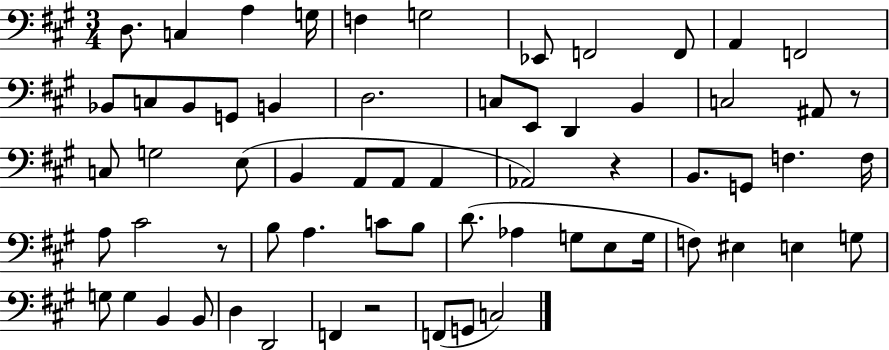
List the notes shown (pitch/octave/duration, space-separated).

D3/e. C3/q A3/q G3/s F3/q G3/h Eb2/e F2/h F2/e A2/q F2/h Bb2/e C3/e Bb2/e G2/e B2/q D3/h. C3/e E2/e D2/q B2/q C3/h A#2/e R/e C3/e G3/h E3/e B2/q A2/e A2/e A2/q Ab2/h R/q B2/e. G2/e F3/q. F3/s A3/e C#4/h R/e B3/e A3/q. C4/e B3/e D4/e. Ab3/q G3/e E3/e G3/s F3/e E#3/q E3/q G3/e G3/e G3/q B2/q B2/e D3/q D2/h F2/q R/h F2/e G2/e C3/h